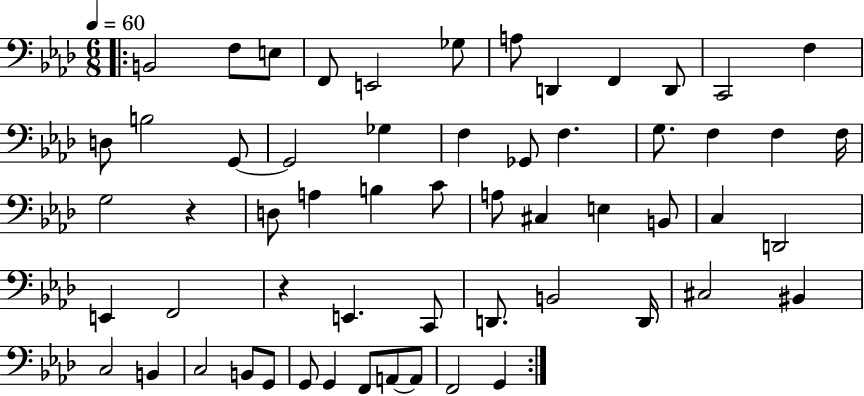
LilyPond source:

{
  \clef bass
  \numericTimeSignature
  \time 6/8
  \key aes \major
  \tempo 4 = 60
  \repeat volta 2 { \bar ".|:" b,2 f8 e8 | f,8 e,2 ges8 | a8 d,4 f,4 d,8 | c,2 f4 | \break d8 b2 g,8~ | g,2 ges4 | f4 ges,8 f4. | g8. f4 f4 f16 | \break g2 r4 | d8 a4 b4 c'8 | a8 cis4 e4 b,8 | c4 d,2 | \break e,4 f,2 | r4 e,4. c,8 | d,8. b,2 d,16 | cis2 bis,4 | \break c2 b,4 | c2 b,8 g,8 | g,8 g,4 f,8 a,8~ a,8 | f,2 g,4 | \break }
}